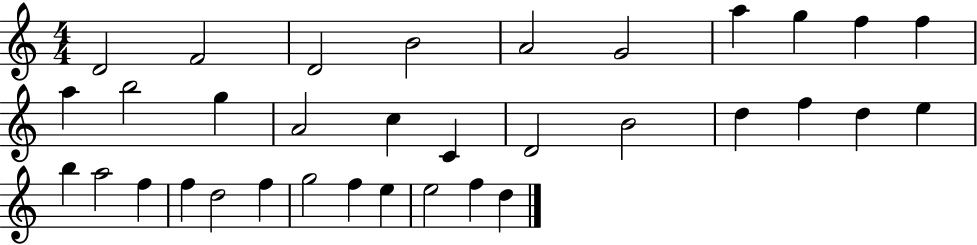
X:1
T:
M:4/4
L:1/8
K:C
D4 F4 | D4 B4 | A4 G4 | a2 g2 f2 f2 |
a2 b4 g2 | A4 c2 C2 | D4 B4 | d2 f2 d2 e2 |
b2 a4 f2 | f2 d4 f2 | g4 f2 e2 | e4 f2 d2 |]